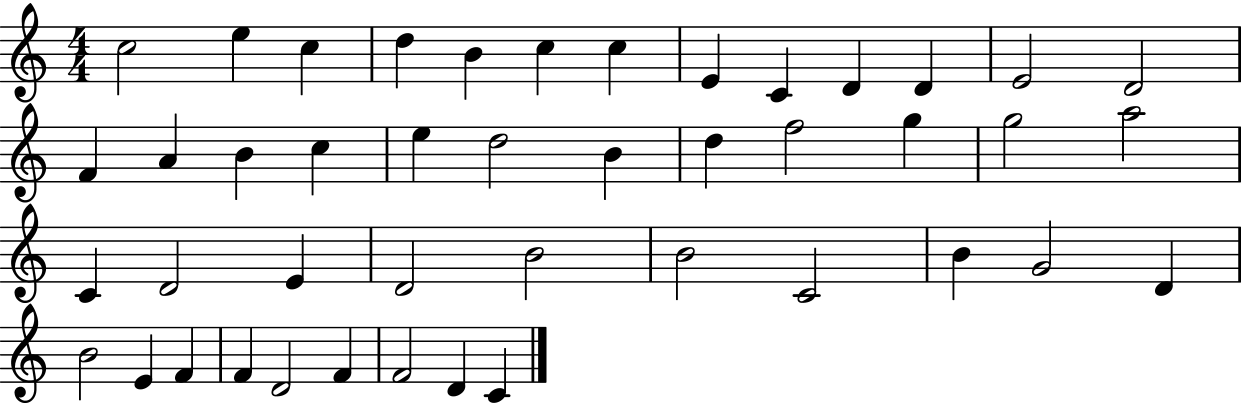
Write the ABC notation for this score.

X:1
T:
M:4/4
L:1/8
K:C
c4 e2 c2 | d2 B2 c2 c2 | E2 C2 D2 D2 | E4 D4 |
F2 A2 B2 c2 | e2 d4 B2 | d2 f4 g2 | g4 a4 |
C2 D4 E2 | D4 B4 | B4 C4 | B2 G4 D2 |
B4 E2 F2 | F2 D4 F2 | F4 D2 C2 |]